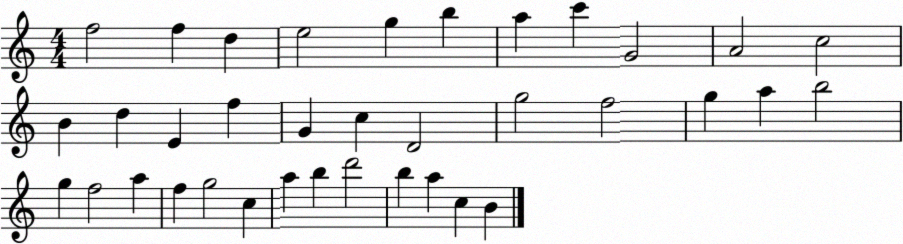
X:1
T:
M:4/4
L:1/8
K:C
f4 f2 d2 | e4 g2 b2 | a2 c'2 G4 | A4 c4 |
B2 d2 E2 f2 | G2 c2 D4 | g4 f4 | g2 a2 b4 |
g2 f4 a2 | f2 g4 c2 | a2 b2 d'4 | b2 a2 c2 B2 |]